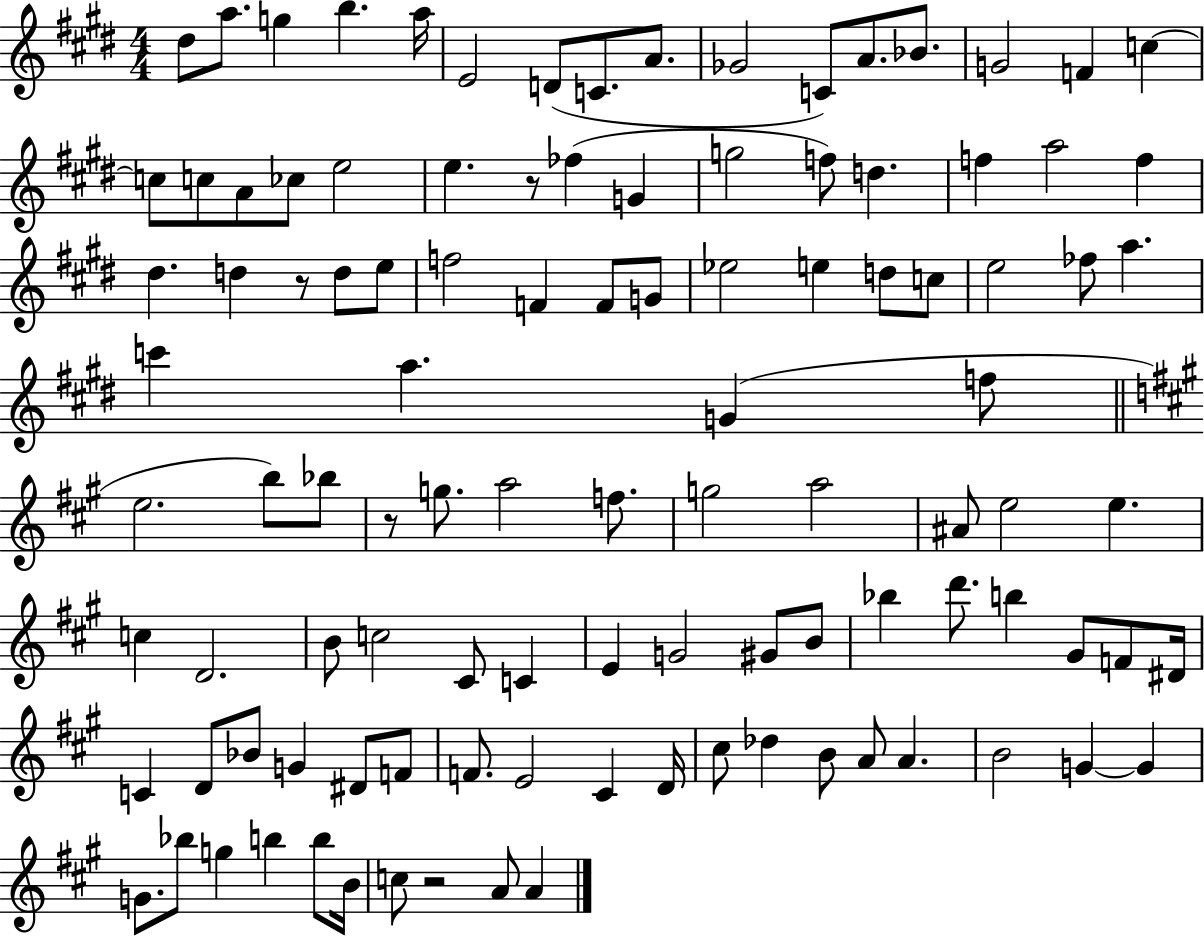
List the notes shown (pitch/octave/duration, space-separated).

D#5/e A5/e. G5/q B5/q. A5/s E4/h D4/e C4/e. A4/e. Gb4/h C4/e A4/e. Bb4/e. G4/h F4/q C5/q C5/e C5/e A4/e Cb5/e E5/h E5/q. R/e Fb5/q G4/q G5/h F5/e D5/q. F5/q A5/h F5/q D#5/q. D5/q R/e D5/e E5/e F5/h F4/q F4/e G4/e Eb5/h E5/q D5/e C5/e E5/h Fb5/e A5/q. C6/q A5/q. G4/q F5/e E5/h. B5/e Bb5/e R/e G5/e. A5/h F5/e. G5/h A5/h A#4/e E5/h E5/q. C5/q D4/h. B4/e C5/h C#4/e C4/q E4/q G4/h G#4/e B4/e Bb5/q D6/e. B5/q G#4/e F4/e D#4/s C4/q D4/e Bb4/e G4/q D#4/e F4/e F4/e. E4/h C#4/q D4/s C#5/e Db5/q B4/e A4/e A4/q. B4/h G4/q G4/q G4/e. Bb5/e G5/q B5/q B5/e B4/s C5/e R/h A4/e A4/q